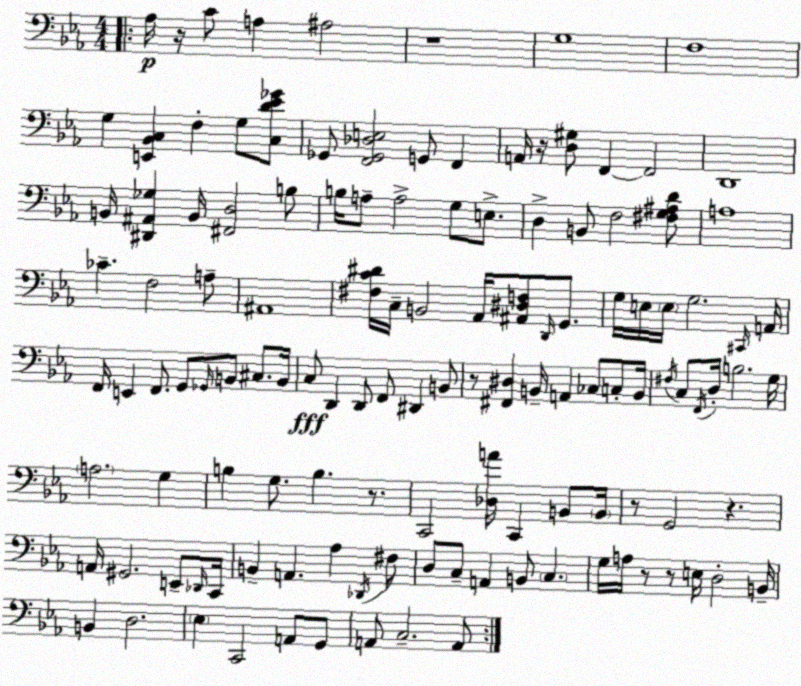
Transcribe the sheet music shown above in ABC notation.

X:1
T:
M:4/4
L:1/8
K:Cm clef=bass
|: !p!A,/2 z/2 C =A,2 ^A,4 | z8 | G,8 | F,8 |
G,2 [=E,,B,,C,]2 .F,2 G, [C,D_E_G] | _G,, [F,,_G,,_D,=E,]4 =G,, F,,2 | =A,,/2 z/2 [D,^G,] F,,2- F,,4 | D,,8 |
=B,,/2 [^D,,^A,,_G,]2 =B,,/2 [^F,,=D,]4 =B, | =B,/2 !tenuto!=A, !accent!=A,4 G, !accent!=E,3/2 | !accent!D,2 =B,, F,4 [^F,G,^A,D] | =A,8 |
!tenuto!_C3 F,4 !tenuto!=A, | ^A,,8 | [^F,C^D]/2 !tenuto!C,/2 =B,,4 A,,/2 [^A,,^D,=F,] {=D,,/2} G,,3/2 | G,/2 =E,/2 =E,/2 G,6 {^C,,/2} =A,,/2 |
F,,/2 =E,,2 F,,3/2 G,, {_G,,/2} =B,, ^C,3/2 =B,,/2 | !fff!C, D,,2 D,, F,, ^D,,2 =B,, | z [^F,,^D,]2 !tenuto!=B,,/2 =A,,2 _C, .=C, =B,,/2 | {/^F,/2} C, {/=F,,/2} .D,/2 =B,6 G,/2 |
=A,6 G,2 | =B,2 G,3/2 =B,3 z3/2 | C,,4 [_D,=A]/2 C,,2 =B,, =B,,/2 | z G,,4 z3 |
=A,,/2 ^G,,6 !tenuto!=E,, {_D,,/2} C,,/2 | !tenuto!=B,,2 =A,,3 _A,2 {/_D,,/2} ^F, | D, !tenuto!C, =A,,2 =B,, C,3 | G,/2 =A,/2 z z =E,/2 .D,4 !tenuto!=B,,/2 |
=B,,2 D,6 | E,2 C,,4 =A,, G,, | =A,, !tenuto!C,6 =A,, :|